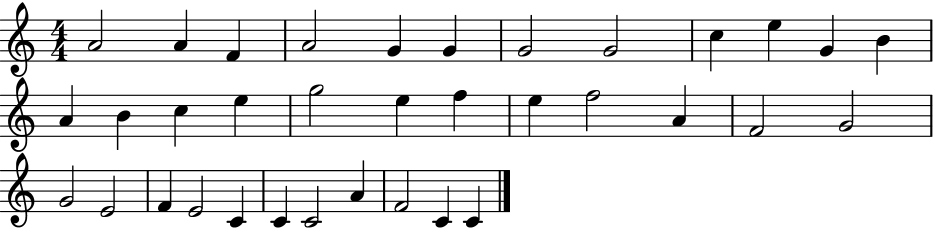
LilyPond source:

{
  \clef treble
  \numericTimeSignature
  \time 4/4
  \key c \major
  a'2 a'4 f'4 | a'2 g'4 g'4 | g'2 g'2 | c''4 e''4 g'4 b'4 | \break a'4 b'4 c''4 e''4 | g''2 e''4 f''4 | e''4 f''2 a'4 | f'2 g'2 | \break g'2 e'2 | f'4 e'2 c'4 | c'4 c'2 a'4 | f'2 c'4 c'4 | \break \bar "|."
}